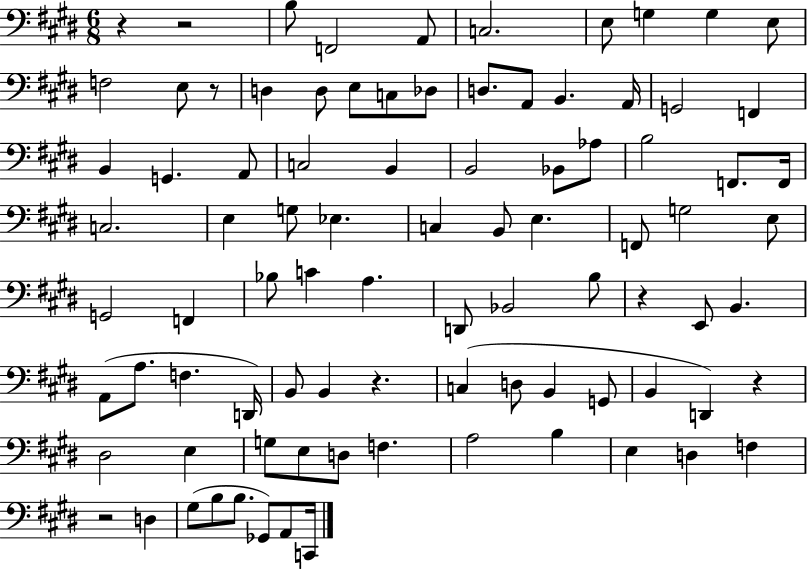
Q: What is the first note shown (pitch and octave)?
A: B3